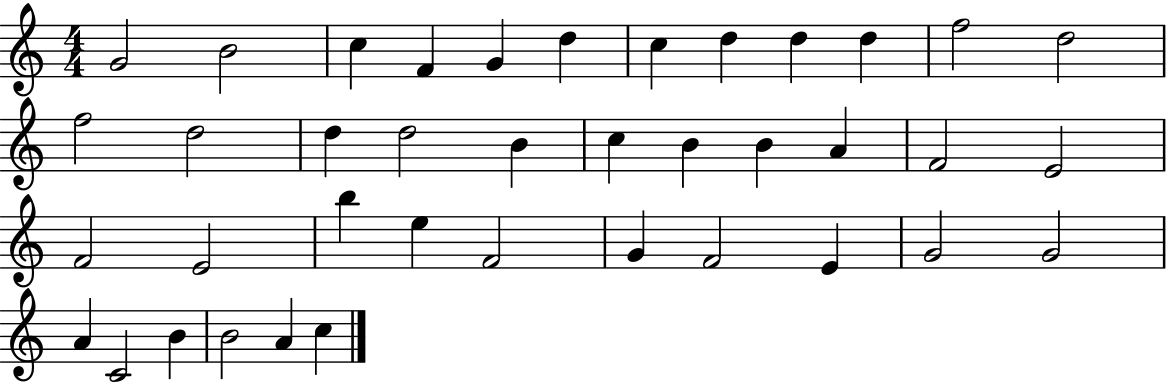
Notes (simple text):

G4/h B4/h C5/q F4/q G4/q D5/q C5/q D5/q D5/q D5/q F5/h D5/h F5/h D5/h D5/q D5/h B4/q C5/q B4/q B4/q A4/q F4/h E4/h F4/h E4/h B5/q E5/q F4/h G4/q F4/h E4/q G4/h G4/h A4/q C4/h B4/q B4/h A4/q C5/q